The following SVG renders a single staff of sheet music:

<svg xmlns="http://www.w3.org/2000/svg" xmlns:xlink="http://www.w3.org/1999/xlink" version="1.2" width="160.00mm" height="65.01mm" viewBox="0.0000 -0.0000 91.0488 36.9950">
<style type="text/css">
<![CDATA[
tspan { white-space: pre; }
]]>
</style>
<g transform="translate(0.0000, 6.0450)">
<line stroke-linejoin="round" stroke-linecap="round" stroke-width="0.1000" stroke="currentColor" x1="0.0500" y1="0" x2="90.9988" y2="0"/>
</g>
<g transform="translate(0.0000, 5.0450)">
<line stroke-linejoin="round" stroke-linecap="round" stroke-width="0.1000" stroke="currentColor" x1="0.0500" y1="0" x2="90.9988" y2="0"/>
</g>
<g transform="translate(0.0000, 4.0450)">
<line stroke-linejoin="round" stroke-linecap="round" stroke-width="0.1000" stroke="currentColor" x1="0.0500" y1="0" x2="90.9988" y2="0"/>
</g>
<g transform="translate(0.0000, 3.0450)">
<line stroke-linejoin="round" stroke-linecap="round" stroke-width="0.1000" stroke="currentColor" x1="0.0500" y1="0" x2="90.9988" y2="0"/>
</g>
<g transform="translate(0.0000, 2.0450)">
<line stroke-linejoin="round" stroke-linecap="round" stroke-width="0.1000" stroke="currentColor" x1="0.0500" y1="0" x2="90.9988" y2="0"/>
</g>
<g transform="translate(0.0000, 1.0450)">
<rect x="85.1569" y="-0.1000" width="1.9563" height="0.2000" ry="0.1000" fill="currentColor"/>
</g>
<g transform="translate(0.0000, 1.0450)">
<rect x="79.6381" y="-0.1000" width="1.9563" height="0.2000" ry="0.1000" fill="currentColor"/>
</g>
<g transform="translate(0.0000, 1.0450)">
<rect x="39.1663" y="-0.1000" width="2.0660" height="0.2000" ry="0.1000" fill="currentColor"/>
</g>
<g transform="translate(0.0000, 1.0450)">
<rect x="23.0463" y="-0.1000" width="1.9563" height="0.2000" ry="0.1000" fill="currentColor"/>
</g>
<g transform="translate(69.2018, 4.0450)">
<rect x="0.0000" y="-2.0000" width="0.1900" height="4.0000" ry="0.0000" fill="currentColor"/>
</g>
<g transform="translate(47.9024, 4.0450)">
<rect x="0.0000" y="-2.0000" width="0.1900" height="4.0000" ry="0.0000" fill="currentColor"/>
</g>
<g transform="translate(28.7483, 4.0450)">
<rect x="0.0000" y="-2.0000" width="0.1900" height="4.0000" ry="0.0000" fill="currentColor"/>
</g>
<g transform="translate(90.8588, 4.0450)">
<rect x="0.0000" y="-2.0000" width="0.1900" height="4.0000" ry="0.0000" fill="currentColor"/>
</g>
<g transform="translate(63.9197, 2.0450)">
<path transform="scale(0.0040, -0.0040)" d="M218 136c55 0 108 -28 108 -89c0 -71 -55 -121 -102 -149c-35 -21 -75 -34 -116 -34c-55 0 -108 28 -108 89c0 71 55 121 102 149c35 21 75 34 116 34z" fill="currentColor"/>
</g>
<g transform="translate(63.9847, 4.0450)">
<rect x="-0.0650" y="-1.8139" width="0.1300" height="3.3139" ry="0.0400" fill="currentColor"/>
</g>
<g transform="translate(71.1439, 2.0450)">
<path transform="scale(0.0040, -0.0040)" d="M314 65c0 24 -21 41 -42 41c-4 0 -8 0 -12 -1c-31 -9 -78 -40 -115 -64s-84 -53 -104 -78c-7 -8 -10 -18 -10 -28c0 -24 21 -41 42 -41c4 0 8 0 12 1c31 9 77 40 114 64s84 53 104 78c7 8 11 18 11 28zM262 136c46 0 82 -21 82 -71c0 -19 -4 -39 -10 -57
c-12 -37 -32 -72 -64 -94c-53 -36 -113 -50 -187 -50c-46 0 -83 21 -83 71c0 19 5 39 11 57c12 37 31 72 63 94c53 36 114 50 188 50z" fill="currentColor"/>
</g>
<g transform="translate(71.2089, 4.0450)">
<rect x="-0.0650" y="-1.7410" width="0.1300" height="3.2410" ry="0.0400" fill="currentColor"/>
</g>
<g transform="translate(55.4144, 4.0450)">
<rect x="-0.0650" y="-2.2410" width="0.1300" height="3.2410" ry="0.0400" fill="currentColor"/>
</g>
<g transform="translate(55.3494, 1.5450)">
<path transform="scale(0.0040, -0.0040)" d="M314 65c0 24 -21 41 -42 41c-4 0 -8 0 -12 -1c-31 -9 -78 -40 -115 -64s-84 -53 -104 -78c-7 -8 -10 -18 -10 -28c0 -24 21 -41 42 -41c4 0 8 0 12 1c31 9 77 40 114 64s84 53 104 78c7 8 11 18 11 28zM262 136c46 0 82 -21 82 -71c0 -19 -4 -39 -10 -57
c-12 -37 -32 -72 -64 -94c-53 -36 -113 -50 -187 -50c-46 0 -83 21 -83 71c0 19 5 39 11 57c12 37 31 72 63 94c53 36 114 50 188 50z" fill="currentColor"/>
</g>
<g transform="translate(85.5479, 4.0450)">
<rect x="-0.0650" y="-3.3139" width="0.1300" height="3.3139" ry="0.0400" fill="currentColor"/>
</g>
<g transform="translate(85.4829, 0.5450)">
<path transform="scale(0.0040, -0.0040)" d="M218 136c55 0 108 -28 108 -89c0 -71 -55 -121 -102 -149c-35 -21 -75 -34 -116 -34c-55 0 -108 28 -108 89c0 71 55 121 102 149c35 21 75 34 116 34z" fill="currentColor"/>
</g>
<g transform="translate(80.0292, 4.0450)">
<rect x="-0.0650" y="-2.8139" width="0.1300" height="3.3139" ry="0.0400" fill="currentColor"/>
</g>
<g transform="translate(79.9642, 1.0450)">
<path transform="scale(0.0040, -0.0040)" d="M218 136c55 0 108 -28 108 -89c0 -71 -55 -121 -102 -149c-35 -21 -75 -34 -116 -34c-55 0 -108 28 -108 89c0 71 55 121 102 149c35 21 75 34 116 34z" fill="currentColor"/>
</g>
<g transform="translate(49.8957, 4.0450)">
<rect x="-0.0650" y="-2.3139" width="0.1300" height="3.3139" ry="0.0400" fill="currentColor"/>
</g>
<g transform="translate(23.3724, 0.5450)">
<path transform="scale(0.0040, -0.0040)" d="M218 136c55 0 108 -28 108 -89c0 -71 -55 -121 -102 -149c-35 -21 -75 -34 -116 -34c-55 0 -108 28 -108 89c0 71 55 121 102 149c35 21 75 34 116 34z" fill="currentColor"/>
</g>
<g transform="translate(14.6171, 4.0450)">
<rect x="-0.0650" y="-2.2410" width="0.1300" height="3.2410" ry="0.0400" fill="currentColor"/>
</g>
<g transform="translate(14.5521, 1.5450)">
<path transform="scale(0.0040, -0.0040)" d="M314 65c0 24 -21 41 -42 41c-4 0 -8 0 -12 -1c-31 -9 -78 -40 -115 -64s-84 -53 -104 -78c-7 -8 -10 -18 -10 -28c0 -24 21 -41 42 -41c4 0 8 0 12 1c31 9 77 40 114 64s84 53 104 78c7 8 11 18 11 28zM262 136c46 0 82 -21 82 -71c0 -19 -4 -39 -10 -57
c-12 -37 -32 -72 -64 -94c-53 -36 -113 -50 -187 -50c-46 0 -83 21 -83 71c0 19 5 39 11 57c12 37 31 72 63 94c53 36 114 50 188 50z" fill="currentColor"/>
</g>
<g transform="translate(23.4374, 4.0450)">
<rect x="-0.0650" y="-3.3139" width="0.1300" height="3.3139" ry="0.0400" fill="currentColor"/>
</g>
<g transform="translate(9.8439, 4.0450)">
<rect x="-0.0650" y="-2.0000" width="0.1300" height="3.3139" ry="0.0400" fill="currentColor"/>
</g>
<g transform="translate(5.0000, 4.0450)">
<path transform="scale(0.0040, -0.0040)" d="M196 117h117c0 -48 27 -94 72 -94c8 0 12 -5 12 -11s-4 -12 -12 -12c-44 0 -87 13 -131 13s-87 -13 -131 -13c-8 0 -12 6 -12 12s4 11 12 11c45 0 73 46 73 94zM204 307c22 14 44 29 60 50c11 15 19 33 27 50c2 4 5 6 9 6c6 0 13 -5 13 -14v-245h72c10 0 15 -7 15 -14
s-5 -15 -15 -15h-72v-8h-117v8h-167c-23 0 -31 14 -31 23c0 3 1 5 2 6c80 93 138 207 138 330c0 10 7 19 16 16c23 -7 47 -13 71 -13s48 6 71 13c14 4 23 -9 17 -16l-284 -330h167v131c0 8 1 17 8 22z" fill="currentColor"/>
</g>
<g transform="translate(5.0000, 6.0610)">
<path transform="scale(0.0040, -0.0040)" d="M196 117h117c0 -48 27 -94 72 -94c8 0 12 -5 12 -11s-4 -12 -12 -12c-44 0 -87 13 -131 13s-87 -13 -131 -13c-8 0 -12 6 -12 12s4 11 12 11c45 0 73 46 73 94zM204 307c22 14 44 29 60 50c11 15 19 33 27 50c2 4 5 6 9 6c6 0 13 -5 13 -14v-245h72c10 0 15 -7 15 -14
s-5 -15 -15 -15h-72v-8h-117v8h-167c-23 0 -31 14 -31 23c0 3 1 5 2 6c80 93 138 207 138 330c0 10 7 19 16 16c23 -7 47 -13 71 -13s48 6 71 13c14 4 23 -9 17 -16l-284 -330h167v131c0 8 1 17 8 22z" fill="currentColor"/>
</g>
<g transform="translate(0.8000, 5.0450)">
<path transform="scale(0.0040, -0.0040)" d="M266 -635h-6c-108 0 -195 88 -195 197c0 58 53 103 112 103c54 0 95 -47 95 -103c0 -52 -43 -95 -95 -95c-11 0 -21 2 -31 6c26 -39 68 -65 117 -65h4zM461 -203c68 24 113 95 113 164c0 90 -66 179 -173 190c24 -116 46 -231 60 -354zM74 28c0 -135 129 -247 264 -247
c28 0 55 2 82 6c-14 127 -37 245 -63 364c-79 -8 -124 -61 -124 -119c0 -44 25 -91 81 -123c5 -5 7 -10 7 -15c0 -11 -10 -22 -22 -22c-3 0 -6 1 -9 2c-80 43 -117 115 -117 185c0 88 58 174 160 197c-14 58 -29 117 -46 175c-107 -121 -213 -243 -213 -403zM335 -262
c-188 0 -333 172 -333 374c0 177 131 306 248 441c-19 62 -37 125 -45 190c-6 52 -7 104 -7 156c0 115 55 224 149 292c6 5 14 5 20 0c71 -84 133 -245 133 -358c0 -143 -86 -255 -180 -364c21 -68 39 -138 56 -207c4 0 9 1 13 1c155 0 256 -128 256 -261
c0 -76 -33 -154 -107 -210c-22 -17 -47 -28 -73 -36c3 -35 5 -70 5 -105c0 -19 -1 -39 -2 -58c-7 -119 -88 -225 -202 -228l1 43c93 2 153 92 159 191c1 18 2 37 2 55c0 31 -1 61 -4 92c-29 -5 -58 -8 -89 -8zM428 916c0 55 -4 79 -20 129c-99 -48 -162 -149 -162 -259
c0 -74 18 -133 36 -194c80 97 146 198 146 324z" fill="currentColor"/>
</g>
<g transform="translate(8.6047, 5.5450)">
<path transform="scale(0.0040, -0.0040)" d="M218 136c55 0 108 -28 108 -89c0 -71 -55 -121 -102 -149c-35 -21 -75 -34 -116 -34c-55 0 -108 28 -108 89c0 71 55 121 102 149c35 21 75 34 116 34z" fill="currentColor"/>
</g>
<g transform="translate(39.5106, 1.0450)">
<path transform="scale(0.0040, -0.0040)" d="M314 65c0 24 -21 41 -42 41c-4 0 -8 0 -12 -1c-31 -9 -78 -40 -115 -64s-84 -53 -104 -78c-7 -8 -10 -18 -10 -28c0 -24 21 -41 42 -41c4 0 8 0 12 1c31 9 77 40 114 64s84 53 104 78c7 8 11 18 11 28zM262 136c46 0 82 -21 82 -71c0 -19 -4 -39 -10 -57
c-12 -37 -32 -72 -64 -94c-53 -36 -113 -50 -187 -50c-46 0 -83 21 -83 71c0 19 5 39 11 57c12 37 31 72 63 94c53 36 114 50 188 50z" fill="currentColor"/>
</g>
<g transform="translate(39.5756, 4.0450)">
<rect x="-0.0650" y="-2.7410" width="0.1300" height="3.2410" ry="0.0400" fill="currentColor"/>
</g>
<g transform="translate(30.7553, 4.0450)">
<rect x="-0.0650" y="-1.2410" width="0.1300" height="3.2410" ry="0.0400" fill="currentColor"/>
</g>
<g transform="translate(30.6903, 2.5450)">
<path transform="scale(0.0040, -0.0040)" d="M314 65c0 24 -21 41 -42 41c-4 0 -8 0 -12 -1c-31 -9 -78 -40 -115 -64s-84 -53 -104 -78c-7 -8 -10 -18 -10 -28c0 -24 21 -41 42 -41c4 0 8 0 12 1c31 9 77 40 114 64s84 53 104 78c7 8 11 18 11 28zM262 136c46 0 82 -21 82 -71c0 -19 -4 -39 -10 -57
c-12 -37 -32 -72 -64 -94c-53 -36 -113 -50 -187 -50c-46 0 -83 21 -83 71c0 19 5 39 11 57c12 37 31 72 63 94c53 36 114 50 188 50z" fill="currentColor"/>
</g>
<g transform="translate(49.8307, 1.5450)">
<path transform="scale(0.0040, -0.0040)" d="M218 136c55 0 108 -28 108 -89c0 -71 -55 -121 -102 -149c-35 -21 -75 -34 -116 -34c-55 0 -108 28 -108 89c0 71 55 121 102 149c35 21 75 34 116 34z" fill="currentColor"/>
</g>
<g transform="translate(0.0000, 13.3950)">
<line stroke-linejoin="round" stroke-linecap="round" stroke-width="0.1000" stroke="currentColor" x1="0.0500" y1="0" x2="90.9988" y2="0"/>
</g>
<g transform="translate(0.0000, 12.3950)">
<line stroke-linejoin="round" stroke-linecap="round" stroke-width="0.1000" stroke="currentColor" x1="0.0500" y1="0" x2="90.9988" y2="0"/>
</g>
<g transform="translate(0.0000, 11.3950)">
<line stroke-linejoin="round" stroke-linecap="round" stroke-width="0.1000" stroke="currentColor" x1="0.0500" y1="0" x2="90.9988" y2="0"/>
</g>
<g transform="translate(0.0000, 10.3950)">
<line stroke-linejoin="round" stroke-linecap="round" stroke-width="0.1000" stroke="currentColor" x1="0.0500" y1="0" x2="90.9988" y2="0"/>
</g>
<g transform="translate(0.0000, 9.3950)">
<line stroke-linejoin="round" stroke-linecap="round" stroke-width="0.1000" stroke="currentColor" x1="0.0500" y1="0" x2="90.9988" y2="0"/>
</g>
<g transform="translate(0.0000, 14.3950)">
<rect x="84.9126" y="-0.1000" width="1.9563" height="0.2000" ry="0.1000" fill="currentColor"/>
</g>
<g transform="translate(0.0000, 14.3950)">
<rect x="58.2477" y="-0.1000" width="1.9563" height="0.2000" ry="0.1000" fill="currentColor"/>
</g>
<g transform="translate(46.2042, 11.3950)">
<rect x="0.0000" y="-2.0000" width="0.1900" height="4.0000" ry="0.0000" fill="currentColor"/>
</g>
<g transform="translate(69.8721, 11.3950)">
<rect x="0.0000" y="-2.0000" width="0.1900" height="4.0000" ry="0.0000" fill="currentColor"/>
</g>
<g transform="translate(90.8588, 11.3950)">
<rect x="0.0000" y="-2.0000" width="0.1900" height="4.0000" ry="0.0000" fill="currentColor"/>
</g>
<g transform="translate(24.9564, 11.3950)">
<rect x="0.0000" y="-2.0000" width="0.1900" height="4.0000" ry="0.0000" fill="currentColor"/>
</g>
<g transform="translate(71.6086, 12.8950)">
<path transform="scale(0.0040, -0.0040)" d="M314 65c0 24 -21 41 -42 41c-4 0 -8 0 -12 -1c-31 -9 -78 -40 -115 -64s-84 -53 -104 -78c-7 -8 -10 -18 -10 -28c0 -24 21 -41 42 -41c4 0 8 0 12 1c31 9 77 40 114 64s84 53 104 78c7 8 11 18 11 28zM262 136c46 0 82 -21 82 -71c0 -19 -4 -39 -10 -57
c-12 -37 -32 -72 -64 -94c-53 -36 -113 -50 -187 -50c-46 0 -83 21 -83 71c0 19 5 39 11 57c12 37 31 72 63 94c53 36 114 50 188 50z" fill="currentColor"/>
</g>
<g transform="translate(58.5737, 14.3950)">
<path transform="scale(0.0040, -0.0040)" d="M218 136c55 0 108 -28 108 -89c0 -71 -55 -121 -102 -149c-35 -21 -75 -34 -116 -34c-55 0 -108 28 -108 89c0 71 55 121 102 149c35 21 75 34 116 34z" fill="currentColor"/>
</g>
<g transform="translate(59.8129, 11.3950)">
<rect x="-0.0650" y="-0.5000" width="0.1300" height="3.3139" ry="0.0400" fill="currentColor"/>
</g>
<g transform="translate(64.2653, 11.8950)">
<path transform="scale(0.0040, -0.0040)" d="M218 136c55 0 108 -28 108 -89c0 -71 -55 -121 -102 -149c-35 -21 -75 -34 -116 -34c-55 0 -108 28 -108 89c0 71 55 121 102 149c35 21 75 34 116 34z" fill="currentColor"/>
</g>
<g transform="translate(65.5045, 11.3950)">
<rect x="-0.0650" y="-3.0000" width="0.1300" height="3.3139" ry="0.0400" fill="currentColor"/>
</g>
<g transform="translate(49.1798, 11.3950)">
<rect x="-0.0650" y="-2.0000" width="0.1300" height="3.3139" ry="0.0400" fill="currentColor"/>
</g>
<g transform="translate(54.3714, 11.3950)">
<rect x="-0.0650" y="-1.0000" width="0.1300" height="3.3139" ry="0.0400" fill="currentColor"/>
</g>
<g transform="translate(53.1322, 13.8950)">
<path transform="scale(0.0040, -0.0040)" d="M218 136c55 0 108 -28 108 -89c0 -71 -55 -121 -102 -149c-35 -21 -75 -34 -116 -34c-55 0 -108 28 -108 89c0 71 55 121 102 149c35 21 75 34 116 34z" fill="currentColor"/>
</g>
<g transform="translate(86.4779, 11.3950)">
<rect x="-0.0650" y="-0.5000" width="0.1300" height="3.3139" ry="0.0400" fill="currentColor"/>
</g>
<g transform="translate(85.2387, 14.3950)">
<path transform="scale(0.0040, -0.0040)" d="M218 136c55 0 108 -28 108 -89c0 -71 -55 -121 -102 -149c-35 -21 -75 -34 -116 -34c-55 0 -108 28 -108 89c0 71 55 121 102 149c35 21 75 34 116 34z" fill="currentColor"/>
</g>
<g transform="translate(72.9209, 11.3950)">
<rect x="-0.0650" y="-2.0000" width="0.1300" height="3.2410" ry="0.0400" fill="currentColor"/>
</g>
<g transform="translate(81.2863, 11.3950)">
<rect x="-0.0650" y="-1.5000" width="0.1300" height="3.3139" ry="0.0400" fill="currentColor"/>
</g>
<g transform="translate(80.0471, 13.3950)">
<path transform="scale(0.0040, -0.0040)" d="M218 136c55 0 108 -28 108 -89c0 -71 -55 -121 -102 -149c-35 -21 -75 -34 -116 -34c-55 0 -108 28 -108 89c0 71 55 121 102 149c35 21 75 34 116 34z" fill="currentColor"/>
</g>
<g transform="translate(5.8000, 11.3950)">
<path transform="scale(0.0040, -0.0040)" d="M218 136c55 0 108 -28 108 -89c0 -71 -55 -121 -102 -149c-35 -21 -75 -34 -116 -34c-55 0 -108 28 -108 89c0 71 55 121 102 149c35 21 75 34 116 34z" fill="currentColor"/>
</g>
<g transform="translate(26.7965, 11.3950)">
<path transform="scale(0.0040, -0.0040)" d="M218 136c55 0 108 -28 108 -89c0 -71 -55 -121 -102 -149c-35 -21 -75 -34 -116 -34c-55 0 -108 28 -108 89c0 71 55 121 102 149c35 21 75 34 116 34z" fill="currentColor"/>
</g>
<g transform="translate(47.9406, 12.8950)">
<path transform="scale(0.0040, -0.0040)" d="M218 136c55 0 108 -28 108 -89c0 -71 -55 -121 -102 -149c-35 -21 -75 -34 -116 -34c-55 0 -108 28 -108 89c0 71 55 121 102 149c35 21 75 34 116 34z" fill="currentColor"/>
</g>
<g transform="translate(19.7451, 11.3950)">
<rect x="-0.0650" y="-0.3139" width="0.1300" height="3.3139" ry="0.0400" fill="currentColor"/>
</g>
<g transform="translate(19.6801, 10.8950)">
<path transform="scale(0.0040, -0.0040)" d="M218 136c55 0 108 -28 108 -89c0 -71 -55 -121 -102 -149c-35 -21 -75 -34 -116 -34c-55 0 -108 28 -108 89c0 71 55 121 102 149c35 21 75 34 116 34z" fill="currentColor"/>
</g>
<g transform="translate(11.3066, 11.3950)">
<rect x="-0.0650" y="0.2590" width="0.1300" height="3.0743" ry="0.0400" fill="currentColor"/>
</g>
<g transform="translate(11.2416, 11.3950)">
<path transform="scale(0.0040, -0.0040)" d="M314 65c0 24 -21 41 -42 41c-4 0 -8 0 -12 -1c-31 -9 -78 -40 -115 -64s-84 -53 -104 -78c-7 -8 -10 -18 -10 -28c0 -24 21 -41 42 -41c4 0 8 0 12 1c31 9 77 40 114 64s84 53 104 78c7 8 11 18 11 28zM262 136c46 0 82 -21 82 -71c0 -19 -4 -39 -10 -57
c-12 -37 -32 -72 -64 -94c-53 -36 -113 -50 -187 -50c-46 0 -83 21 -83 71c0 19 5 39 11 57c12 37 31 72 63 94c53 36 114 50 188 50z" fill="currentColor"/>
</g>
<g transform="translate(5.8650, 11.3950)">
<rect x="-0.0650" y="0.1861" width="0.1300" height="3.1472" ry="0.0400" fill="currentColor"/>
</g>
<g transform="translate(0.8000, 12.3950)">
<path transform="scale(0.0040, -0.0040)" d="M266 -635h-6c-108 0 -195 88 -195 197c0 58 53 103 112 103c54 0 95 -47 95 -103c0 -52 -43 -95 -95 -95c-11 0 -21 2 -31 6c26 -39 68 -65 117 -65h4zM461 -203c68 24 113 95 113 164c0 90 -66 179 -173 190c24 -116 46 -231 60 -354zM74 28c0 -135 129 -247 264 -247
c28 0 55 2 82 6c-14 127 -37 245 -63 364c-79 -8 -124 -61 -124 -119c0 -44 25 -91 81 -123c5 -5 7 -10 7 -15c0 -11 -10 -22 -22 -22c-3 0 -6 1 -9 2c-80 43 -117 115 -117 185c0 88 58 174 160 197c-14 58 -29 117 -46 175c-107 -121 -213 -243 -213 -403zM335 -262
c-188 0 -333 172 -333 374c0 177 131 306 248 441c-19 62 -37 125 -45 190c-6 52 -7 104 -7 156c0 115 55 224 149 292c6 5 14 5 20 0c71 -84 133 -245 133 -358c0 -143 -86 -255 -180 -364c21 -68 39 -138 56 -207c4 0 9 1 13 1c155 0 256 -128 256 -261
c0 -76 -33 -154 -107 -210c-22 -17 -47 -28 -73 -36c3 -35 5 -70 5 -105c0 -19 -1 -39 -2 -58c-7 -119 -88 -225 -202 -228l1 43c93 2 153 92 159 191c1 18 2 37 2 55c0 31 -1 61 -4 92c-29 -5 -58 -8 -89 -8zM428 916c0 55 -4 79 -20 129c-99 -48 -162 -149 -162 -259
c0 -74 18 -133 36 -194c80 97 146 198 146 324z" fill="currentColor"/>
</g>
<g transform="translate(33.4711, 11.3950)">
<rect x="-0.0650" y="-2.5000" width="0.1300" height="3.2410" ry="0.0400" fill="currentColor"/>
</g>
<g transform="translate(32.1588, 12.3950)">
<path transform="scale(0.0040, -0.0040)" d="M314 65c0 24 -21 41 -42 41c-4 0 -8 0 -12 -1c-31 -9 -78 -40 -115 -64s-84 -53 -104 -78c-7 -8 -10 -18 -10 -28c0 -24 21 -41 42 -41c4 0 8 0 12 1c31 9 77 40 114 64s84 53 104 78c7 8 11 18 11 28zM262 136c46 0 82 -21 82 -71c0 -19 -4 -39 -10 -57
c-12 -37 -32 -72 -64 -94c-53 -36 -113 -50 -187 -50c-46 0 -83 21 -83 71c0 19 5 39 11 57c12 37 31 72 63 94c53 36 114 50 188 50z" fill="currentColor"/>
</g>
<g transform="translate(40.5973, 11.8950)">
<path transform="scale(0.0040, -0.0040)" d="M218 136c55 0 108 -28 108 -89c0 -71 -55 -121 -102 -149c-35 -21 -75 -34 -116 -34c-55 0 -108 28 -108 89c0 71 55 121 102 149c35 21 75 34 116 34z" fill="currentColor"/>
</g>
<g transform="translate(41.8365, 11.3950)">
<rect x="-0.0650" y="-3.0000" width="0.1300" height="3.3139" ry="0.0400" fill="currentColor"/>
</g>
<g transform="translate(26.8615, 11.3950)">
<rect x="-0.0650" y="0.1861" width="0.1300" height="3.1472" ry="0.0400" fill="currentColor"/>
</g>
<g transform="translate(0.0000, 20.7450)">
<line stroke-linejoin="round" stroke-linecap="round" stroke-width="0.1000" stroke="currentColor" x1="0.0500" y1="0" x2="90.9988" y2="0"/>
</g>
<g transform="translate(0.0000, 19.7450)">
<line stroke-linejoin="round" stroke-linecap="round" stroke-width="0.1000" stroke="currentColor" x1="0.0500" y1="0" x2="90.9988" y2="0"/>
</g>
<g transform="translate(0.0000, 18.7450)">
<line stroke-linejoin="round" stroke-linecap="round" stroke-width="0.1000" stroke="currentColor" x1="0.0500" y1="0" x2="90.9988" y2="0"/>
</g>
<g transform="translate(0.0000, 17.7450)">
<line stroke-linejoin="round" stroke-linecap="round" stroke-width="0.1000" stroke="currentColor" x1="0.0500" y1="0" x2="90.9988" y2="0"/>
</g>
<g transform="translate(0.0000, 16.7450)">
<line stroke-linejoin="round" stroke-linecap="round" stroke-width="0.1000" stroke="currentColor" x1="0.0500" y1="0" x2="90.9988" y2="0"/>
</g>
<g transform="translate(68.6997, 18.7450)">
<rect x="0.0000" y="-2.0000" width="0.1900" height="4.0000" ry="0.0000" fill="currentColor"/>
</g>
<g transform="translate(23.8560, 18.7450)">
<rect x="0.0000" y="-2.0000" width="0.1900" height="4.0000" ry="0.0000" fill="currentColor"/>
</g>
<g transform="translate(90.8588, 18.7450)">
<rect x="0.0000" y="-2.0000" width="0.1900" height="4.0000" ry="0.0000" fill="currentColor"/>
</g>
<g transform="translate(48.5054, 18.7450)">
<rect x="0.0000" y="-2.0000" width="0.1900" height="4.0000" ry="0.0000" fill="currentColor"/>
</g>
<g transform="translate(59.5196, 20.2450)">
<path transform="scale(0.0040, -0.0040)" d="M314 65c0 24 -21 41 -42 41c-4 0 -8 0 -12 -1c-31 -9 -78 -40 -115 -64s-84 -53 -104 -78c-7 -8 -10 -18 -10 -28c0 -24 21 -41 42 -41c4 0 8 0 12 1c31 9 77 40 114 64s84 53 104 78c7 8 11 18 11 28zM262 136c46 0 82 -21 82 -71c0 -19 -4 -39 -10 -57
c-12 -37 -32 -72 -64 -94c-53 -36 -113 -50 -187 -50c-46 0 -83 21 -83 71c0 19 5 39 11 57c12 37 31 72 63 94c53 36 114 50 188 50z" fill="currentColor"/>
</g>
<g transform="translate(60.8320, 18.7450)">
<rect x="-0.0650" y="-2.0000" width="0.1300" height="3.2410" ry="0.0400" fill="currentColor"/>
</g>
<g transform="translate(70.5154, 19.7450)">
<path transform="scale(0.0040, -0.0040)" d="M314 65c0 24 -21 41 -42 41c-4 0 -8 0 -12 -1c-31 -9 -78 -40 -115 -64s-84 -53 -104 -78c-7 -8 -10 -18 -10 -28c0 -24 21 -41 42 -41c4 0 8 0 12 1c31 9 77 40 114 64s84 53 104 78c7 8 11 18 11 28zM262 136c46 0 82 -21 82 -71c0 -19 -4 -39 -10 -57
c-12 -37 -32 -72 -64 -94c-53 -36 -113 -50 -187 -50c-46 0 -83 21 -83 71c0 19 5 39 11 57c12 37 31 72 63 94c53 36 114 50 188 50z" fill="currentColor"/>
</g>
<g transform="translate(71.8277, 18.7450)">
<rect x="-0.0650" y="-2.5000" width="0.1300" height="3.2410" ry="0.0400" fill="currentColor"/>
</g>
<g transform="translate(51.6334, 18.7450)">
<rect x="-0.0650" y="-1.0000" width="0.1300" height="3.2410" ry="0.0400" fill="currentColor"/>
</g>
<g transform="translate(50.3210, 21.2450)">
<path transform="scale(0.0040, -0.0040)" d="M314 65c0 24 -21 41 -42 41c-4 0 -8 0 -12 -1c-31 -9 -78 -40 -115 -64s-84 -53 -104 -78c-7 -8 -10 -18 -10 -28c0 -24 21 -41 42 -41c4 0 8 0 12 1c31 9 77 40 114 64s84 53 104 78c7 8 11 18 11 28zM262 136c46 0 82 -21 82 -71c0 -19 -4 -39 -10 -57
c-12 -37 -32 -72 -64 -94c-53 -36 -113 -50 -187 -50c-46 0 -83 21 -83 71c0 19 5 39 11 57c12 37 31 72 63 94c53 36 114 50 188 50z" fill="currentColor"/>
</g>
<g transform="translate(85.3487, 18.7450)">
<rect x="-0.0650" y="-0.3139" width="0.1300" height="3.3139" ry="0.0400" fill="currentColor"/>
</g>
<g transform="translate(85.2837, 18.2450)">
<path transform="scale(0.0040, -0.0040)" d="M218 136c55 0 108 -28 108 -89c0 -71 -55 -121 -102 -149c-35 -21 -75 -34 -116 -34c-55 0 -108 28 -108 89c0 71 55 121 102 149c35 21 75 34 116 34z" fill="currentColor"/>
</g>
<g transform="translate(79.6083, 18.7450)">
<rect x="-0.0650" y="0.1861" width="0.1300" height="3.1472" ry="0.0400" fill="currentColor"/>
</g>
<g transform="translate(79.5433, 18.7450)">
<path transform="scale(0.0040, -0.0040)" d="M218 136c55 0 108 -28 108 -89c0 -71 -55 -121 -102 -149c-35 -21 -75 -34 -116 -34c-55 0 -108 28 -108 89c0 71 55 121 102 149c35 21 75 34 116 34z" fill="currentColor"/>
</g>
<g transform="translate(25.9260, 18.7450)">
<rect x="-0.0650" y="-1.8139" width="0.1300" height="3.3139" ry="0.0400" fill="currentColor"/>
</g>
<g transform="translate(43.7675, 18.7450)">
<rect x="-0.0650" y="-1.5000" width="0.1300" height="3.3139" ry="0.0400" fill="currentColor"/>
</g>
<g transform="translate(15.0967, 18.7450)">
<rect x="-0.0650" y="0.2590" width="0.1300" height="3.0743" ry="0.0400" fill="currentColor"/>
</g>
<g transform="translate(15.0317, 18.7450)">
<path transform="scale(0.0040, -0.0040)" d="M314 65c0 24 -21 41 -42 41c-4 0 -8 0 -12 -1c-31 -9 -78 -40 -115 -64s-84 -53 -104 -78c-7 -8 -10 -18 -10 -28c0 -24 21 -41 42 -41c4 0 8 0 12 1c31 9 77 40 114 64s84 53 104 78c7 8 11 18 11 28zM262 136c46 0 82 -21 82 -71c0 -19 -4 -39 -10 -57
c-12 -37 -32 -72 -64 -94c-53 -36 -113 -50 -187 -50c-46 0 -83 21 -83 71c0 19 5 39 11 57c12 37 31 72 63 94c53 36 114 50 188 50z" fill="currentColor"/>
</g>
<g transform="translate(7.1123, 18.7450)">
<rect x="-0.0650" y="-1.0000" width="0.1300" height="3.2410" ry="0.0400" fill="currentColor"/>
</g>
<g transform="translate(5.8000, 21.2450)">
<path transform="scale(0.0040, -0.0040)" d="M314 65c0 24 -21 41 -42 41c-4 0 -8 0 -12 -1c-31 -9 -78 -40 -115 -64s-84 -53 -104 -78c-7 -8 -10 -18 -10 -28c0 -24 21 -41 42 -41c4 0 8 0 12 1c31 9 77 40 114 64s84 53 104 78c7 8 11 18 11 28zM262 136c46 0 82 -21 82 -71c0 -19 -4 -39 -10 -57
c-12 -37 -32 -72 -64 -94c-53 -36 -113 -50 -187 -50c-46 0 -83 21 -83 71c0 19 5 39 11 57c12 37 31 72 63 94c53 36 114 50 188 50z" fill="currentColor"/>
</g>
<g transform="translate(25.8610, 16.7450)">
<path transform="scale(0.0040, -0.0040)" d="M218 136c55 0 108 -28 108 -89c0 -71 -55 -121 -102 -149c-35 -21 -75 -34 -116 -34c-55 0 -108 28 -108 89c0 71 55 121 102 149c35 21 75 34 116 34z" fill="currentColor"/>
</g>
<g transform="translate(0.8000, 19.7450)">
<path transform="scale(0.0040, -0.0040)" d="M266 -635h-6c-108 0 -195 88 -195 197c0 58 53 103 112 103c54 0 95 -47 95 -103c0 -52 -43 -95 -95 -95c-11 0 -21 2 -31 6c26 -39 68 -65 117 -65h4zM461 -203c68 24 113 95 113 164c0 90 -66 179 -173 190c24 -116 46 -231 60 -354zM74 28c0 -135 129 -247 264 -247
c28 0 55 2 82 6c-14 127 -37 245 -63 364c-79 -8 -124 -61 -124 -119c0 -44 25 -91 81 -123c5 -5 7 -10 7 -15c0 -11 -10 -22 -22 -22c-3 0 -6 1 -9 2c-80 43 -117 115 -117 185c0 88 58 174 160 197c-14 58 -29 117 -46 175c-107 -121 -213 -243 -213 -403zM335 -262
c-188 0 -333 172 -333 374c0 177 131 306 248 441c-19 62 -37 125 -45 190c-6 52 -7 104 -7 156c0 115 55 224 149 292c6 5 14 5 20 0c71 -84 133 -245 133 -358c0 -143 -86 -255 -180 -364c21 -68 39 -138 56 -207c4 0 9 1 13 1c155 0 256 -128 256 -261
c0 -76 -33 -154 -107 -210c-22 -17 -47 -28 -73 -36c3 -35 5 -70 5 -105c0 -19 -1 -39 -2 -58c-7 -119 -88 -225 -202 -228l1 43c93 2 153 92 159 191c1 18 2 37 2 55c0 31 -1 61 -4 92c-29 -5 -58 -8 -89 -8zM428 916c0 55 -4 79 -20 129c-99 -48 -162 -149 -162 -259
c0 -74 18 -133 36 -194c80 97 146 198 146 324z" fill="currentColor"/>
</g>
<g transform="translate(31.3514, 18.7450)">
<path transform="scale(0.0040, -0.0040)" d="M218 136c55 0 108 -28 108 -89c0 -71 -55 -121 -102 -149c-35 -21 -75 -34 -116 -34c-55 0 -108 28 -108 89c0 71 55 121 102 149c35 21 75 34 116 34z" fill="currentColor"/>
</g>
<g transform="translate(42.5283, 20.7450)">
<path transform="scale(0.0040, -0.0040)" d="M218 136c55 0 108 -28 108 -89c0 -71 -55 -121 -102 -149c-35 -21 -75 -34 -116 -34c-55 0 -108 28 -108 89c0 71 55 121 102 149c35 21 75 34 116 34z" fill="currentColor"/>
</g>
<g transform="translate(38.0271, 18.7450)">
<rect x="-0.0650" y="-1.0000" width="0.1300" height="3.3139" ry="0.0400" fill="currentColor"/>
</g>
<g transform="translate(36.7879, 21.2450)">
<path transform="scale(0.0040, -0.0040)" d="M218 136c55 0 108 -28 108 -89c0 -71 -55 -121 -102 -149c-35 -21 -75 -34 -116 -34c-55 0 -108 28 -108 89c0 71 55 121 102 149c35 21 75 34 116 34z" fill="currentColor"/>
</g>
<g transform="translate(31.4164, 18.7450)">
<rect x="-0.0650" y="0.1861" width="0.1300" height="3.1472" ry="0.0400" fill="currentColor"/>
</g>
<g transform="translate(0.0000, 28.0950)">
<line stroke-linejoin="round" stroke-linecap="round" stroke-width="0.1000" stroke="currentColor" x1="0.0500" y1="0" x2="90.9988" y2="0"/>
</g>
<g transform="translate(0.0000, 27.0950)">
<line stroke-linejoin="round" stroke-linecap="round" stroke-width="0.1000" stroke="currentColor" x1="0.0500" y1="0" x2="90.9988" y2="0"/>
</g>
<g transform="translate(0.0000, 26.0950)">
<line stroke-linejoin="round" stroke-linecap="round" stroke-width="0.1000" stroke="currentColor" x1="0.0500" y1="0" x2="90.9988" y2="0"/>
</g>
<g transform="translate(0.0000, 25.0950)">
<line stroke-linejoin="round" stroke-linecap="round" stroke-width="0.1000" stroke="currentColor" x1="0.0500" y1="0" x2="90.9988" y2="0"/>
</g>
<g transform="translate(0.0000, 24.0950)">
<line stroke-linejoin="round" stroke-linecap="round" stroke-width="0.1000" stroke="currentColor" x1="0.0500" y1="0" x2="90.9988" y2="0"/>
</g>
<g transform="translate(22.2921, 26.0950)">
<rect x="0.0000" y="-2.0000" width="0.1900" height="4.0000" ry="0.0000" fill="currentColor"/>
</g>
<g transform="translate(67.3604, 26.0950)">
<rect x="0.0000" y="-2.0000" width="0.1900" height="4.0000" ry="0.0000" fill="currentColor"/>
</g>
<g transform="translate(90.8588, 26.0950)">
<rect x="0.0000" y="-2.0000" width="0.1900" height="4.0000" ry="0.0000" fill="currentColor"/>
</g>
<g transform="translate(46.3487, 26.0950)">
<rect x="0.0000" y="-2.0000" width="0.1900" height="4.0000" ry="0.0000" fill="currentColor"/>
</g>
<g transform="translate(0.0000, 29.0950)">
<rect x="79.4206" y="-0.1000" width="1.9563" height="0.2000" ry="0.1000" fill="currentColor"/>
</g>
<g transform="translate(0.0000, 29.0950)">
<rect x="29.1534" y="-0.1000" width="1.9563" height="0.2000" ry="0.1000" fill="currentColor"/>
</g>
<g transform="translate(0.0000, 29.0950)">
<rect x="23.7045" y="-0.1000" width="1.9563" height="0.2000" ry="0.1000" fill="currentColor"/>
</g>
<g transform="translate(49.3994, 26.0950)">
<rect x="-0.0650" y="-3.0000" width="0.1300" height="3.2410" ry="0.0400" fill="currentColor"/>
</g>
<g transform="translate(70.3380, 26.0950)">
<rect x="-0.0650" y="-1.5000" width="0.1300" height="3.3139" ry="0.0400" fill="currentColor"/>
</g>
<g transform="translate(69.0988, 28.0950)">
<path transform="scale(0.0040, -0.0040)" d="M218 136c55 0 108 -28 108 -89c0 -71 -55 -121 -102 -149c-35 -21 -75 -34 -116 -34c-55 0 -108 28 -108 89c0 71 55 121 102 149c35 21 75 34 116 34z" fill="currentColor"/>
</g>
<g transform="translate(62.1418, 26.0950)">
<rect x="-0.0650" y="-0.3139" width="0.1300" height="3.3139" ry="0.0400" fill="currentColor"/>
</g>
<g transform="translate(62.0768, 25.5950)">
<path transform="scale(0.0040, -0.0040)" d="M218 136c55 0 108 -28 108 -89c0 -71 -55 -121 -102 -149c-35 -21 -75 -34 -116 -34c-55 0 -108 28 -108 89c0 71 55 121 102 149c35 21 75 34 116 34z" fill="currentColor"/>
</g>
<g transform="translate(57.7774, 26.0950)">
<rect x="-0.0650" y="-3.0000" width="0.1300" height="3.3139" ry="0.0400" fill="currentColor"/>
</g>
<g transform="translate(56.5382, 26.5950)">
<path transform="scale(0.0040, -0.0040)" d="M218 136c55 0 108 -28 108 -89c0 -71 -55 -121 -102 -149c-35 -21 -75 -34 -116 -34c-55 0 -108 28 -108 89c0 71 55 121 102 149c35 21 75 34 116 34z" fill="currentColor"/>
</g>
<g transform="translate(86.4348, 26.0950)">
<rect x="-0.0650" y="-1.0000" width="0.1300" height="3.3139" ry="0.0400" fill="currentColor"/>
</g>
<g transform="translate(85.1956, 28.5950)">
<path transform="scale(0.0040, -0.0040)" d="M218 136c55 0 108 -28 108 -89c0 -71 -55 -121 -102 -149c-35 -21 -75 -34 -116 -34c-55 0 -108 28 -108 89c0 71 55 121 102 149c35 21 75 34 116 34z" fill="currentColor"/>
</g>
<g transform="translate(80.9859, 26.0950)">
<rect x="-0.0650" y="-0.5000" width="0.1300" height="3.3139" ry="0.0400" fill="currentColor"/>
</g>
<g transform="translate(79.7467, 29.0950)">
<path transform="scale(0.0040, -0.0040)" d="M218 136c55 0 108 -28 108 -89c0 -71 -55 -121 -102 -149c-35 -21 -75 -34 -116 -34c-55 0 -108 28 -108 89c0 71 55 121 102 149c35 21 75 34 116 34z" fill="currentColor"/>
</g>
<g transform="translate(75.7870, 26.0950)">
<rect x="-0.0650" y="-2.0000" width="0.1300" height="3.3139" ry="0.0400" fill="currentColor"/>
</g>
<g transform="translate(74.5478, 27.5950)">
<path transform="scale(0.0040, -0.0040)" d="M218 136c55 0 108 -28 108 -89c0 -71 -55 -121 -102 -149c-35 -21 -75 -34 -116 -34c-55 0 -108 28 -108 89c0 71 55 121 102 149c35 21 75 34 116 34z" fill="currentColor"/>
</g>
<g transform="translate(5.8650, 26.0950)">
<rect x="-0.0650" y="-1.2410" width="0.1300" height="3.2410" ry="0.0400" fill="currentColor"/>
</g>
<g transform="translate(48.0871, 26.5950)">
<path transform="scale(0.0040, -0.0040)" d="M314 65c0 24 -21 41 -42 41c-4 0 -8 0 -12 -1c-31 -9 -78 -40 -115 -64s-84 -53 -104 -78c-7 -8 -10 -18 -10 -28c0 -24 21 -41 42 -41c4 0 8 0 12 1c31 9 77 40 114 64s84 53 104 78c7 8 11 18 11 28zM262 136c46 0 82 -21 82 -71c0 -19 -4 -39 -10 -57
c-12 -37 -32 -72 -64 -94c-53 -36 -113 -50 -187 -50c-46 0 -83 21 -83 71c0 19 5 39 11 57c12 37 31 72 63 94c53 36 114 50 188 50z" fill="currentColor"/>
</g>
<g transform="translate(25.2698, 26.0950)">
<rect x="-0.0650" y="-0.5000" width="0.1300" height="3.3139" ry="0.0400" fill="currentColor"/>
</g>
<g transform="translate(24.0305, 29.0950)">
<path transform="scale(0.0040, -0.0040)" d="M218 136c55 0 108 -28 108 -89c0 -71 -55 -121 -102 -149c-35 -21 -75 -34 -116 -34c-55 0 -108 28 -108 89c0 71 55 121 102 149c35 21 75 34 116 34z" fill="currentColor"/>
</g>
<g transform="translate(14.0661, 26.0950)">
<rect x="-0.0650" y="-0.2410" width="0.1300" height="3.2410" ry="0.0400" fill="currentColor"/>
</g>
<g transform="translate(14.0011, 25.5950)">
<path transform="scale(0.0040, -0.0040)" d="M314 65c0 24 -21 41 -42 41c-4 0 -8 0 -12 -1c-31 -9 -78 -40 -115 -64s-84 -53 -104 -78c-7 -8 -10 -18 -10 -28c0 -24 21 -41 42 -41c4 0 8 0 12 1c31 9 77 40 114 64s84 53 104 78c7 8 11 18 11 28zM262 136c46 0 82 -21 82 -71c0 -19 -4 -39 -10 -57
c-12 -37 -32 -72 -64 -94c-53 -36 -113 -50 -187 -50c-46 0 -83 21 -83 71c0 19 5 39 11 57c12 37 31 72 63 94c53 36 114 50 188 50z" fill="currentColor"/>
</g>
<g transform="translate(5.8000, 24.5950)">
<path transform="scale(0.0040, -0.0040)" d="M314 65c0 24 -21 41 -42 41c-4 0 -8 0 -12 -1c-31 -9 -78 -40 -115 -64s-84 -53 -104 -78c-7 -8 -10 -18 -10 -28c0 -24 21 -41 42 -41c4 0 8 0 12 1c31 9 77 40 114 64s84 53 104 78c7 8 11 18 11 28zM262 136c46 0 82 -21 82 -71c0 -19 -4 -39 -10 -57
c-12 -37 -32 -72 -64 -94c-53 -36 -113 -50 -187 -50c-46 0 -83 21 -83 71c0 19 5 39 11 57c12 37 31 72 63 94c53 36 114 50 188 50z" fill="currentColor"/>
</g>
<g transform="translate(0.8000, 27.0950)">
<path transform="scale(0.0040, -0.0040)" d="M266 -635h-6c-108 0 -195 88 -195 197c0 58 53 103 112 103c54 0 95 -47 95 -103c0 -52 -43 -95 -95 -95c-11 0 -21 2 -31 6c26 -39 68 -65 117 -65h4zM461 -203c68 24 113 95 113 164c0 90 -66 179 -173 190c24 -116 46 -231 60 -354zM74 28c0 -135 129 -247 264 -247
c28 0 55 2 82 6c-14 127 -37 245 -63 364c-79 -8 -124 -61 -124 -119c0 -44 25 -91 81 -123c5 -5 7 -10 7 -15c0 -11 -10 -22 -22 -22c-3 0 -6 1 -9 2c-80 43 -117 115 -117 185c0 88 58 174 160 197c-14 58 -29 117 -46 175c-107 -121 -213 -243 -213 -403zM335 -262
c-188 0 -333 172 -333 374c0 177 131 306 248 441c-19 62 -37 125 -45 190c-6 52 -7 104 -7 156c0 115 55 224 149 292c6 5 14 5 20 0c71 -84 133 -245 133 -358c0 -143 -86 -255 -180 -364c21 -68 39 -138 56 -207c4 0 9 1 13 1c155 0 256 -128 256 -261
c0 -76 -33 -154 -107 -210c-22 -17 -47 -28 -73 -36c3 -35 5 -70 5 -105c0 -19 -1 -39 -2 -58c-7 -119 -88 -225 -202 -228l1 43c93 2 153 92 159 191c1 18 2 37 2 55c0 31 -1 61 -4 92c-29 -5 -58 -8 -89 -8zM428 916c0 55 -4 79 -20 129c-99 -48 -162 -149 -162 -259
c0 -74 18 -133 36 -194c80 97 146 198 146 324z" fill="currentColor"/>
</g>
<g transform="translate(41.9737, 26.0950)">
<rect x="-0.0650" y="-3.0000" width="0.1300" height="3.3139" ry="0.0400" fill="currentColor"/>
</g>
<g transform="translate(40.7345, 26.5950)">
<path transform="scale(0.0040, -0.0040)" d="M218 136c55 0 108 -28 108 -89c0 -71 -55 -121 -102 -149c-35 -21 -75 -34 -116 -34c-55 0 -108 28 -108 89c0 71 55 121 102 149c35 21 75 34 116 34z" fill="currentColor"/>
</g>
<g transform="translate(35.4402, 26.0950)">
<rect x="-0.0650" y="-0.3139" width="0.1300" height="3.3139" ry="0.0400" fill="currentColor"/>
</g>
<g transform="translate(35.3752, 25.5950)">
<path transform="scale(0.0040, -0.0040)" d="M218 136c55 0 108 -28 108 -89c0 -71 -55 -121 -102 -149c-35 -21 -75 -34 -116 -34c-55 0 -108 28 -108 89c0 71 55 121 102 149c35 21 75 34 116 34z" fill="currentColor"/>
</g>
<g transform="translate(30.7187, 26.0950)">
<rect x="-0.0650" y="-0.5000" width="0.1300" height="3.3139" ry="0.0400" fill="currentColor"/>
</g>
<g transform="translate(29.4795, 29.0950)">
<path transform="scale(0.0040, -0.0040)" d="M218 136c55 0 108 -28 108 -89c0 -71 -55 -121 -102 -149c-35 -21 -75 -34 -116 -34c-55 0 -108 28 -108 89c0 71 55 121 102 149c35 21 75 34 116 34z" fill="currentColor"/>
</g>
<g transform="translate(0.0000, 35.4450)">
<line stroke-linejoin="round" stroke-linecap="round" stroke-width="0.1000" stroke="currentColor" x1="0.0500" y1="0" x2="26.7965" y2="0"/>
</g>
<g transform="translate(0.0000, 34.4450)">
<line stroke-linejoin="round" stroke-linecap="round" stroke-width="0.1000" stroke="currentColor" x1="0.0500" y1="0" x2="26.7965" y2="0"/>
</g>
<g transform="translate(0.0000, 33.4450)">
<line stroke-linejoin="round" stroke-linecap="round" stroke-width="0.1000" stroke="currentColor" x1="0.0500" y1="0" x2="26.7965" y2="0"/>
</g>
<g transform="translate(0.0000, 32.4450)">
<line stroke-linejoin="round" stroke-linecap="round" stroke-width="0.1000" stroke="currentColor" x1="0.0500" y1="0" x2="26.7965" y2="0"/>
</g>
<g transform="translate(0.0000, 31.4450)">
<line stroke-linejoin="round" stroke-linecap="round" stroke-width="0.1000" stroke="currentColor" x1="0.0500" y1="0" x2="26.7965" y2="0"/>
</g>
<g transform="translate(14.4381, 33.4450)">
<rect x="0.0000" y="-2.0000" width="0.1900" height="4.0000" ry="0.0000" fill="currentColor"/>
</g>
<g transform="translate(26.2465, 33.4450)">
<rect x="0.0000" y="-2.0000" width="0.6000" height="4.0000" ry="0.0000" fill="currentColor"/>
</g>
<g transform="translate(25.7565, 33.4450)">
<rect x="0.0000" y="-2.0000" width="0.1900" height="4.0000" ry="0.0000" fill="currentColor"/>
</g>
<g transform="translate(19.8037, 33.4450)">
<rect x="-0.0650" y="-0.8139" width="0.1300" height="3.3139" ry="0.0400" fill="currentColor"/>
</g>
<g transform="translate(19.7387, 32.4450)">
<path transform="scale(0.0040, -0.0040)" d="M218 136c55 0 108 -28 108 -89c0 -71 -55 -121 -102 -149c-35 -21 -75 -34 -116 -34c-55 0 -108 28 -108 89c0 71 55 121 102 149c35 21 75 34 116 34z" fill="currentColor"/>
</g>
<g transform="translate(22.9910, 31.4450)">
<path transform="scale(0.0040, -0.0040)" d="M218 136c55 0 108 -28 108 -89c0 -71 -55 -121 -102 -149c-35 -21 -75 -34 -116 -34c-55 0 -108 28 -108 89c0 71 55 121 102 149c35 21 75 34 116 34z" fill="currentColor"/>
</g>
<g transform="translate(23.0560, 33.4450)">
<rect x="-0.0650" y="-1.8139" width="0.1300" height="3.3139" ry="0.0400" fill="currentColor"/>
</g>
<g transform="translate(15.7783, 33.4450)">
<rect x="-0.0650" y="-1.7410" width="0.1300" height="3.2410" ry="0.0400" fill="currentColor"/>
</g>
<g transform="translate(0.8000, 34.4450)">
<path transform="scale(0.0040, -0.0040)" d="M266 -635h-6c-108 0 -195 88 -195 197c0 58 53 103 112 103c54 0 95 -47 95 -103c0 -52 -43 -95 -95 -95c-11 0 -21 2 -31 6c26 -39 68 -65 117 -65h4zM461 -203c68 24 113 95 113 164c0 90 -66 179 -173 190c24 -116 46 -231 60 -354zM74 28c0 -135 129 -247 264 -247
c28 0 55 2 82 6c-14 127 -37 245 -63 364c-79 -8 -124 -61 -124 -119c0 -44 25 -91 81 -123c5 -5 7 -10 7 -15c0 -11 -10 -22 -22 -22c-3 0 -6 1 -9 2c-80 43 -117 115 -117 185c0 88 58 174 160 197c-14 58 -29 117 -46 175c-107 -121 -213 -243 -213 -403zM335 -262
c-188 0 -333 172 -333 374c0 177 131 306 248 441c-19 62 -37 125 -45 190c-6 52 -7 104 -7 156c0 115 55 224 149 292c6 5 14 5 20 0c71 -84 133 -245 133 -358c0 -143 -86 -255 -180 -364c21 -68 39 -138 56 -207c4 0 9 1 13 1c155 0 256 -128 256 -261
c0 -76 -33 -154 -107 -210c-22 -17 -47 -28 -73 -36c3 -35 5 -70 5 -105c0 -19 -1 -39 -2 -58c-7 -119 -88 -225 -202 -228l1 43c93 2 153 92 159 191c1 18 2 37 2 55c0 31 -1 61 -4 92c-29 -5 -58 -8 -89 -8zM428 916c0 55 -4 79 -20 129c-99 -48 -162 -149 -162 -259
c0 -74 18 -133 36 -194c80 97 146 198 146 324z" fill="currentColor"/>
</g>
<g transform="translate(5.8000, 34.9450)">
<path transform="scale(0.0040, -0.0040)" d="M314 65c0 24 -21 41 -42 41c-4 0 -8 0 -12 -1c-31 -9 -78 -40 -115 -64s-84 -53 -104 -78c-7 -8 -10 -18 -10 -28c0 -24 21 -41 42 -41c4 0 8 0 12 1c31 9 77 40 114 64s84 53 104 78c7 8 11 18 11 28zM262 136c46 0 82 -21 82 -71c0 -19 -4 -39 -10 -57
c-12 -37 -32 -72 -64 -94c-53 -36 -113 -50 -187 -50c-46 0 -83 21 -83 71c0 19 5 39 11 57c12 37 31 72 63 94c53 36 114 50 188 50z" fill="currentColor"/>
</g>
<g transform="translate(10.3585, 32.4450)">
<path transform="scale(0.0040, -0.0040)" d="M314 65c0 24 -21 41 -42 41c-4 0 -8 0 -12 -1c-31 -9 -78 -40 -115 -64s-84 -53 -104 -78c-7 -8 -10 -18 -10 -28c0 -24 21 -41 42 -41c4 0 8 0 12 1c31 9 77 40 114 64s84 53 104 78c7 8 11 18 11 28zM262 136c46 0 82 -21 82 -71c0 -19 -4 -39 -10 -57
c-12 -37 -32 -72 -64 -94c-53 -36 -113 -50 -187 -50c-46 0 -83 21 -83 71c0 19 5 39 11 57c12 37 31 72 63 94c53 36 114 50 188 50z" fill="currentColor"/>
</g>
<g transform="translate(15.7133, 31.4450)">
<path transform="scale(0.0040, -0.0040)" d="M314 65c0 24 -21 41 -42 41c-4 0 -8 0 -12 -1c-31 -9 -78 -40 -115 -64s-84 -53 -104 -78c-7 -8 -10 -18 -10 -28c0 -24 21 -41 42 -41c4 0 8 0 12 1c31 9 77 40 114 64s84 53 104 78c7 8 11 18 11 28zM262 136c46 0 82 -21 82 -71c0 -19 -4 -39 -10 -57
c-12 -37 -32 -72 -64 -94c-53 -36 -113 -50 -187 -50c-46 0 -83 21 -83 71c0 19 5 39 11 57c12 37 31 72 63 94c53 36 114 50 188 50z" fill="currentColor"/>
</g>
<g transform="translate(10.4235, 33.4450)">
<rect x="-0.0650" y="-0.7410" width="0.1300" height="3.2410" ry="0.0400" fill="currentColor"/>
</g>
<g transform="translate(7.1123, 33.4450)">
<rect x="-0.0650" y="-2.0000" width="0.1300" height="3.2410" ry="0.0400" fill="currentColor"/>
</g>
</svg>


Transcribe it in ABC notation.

X:1
T:
M:4/4
L:1/8
K:C
F2 g4 b2 | e4 a4 | g2 g4 f2 | f4 a2 b2 |
B2 B4 c2 | B2 G4 A2 | F2 D2 C2 A2 | F4 E2 C2 |
D4 B4 | f2 B2 D2 E2 | D4 F4 | G4 B2 c2 |
e4 c4 | C2 C2 c2 A2 | A4 A2 c2 | E2 F2 C2 D2 |
F4 d4 | f4 d2 f2 |]